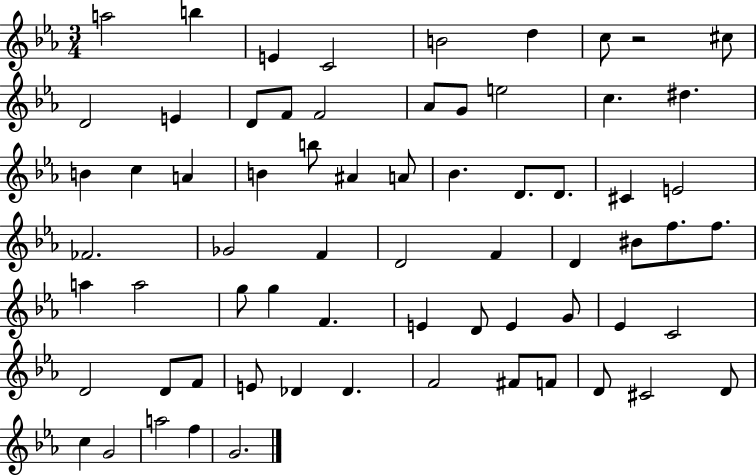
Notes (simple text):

A5/h B5/q E4/q C4/h B4/h D5/q C5/e R/h C#5/e D4/h E4/q D4/e F4/e F4/h Ab4/e G4/e E5/h C5/q. D#5/q. B4/q C5/q A4/q B4/q B5/e A#4/q A4/e Bb4/q. D4/e. D4/e. C#4/q E4/h Fb4/h. Gb4/h F4/q D4/h F4/q D4/q B#4/e F5/e. F5/e. A5/q A5/h G5/e G5/q F4/q. E4/q D4/e E4/q G4/e Eb4/q C4/h D4/h D4/e F4/e E4/e Db4/q Db4/q. F4/h F#4/e F4/e D4/e C#4/h D4/e C5/q G4/h A5/h F5/q G4/h.